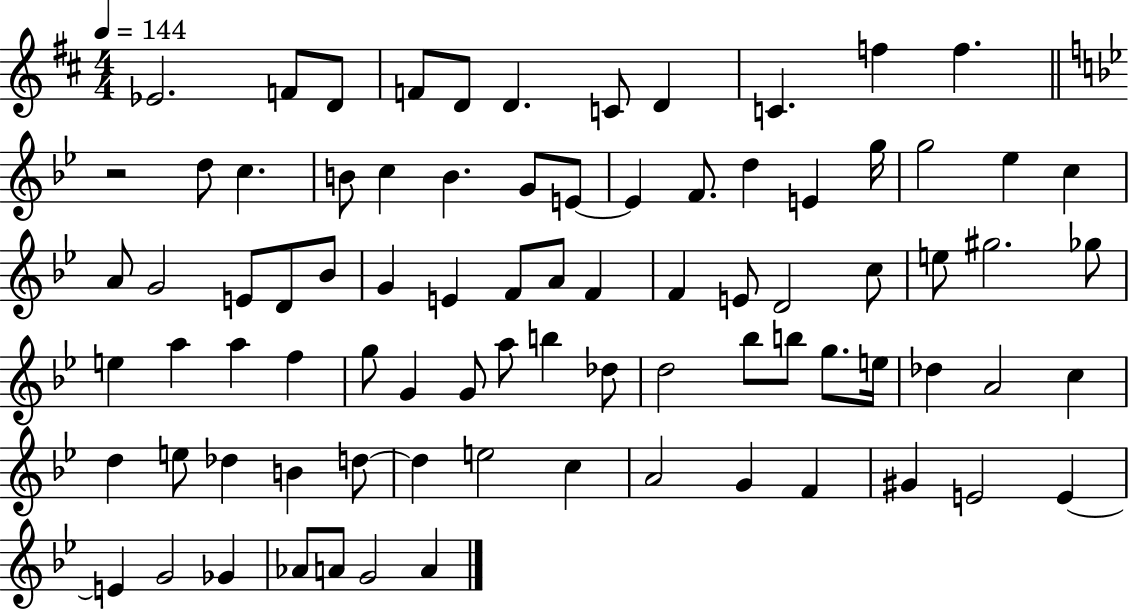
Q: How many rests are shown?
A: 1